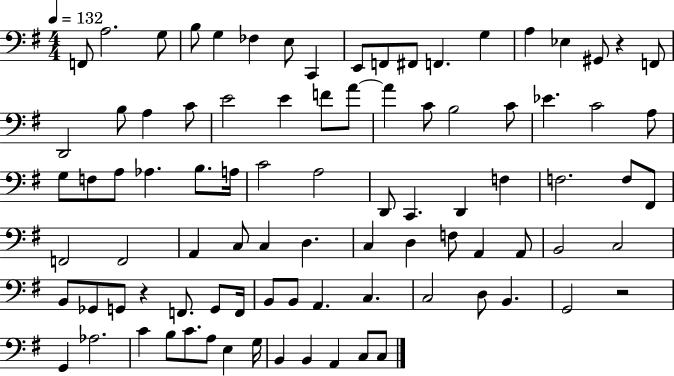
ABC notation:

X:1
T:
M:4/4
L:1/8
Q:1/4=132
K:G clef=bass
=F,, A,6 G, | B, G,2 _F,2 E, C,,2 | E,, =F,, ^F,, =F,,3 G,2 | A,2 _E,2 ^G,, z2 =F,, |
D,,4 B, A,2 C | E4 E2 =F A- | A2 C B,4 C | _E3 C4 A, |
G, =F, A, _A,3 B,3/2 =A,/2 | C4 A,4 | D,, C,,3 D,,2 =F,2 | =F,6 =F, ^F,, |
=F,,4 =F,,4 | A,,2 C, C,2 D,3 | C,2 D,2 =F, A,,2 A,, | B,,4 C,4 |
B,, _G,, =G,, z2 =F,,3/2 =G,, =F,,/2 | B,, B,, A,,3 C,3 | C,4 D, B,,3 | G,,4 z4 |
G,,2 _A,6 | C2 B, C3/2 A, E,2 G,/2 | B,,2 B,,2 A,,2 C, C, |]